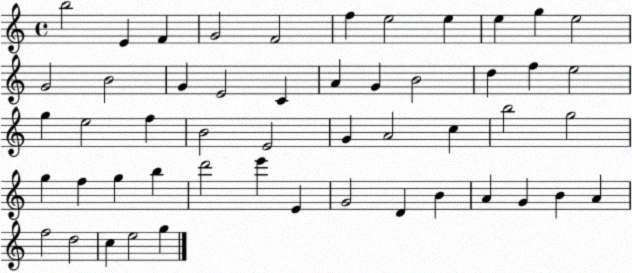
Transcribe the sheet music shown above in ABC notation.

X:1
T:
M:C
L:1/8
K:C
b4 E2 F2 | G4 F4 | f2 e4 e2 | e2 g2 e4 |
G4 B4 | G2 E4 C2 | A2 G2 B4 | d2 f2 e4 |
g2 e4 f2 | B4 E4 | G2 A4 c2 | b4 g4 |
g2 f2 g2 b2 | d'4 e'2 E2 | G4 D2 B2 | A2 G2 B2 A2 |
f4 d4 | c2 e4 g2 |]